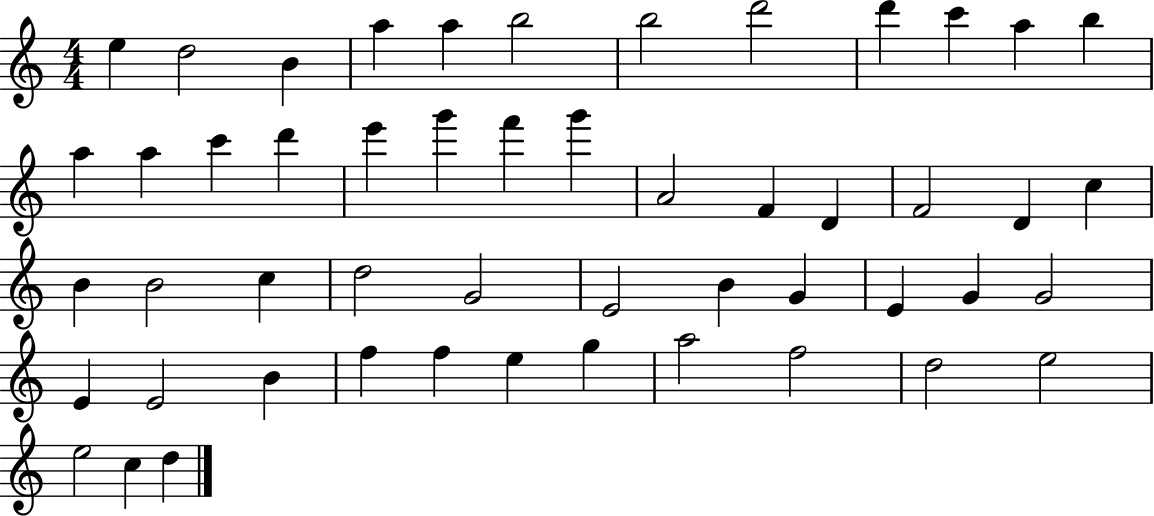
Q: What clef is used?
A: treble